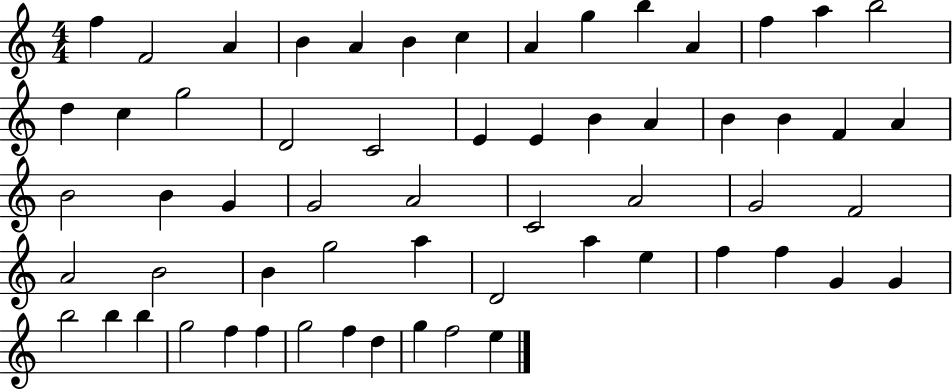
F5/q F4/h A4/q B4/q A4/q B4/q C5/q A4/q G5/q B5/q A4/q F5/q A5/q B5/h D5/q C5/q G5/h D4/h C4/h E4/q E4/q B4/q A4/q B4/q B4/q F4/q A4/q B4/h B4/q G4/q G4/h A4/h C4/h A4/h G4/h F4/h A4/h B4/h B4/q G5/h A5/q D4/h A5/q E5/q F5/q F5/q G4/q G4/q B5/h B5/q B5/q G5/h F5/q F5/q G5/h F5/q D5/q G5/q F5/h E5/q